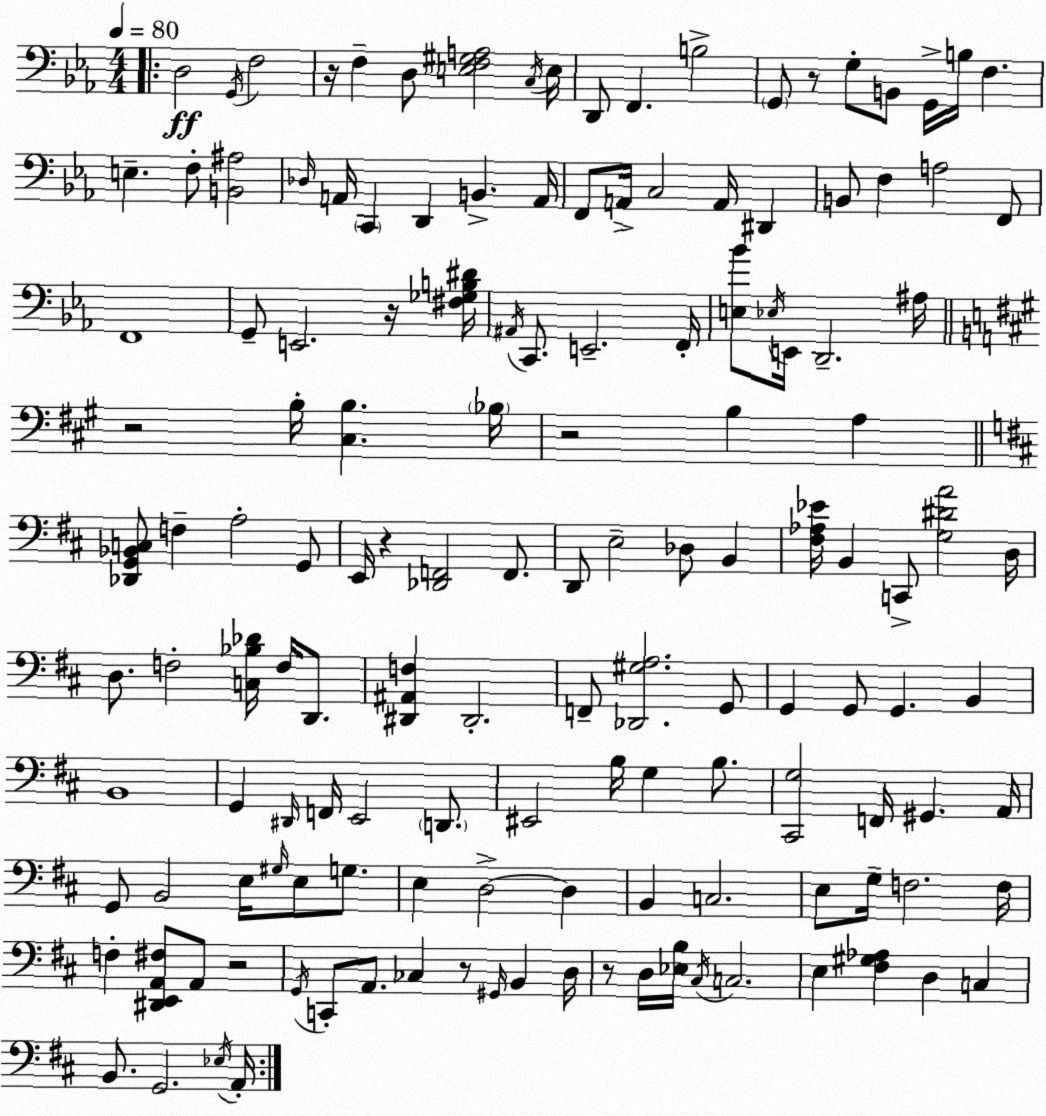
X:1
T:
M:4/4
L:1/8
Q:1/4=80
K:Cm clef=bass
|: !ff!D,4 {/G,,/2} F,4 | z/2 !tenuto!F,2 D, [=E,F,^G,=A,]4 {/C,/2} =E,/2 | D,, F,,3 !accent!=B,4 | G,, z .G, =B,, !accent!G,,/2 =B,/2 F,3 |
!tenuto!=E,3 .F, [=B,,^A,]4 | {_D,/2} =A,,/2 C,,2 =D,,2 !accent!=B,,3 =A,,/2 | F,, !accent!=A,,/2 C,4 =A,,/2 ^D,,2 | =B,, F,2 =A,4 F,, |
F,,8 | !tenuto!G,, =E,,6 z/2 [^F,_G,=B,^D]/2 | {/^A,,/2} C,,3/2 !tenuto!=E,,6 .F,,/2 | [=E,B] {/_E,/2} =E,,/2 !tenuto!D,,6 ^A,/2 ||
K:A clef=bass
z4 .B,/2 [C,B,]3 _B,/2 | z4 B,2 A,2 ||
K:Bm clef=bass
[_D,,G,,_B,,=C,] !tenuto!=F,2 .A,4 G,, | E,,/2 z2 [_D,,=F,,]4 =F,,3/2 | D,, !tenuto!E,4 _D, B,,2 | [F,_A,_E]/2 B,,2 !accent!=C,, [G,^D=A]4 =D,/2 |
D,3/2 .=F,4 [=C,_B,_D]/2 =F,/2 =D,,3/2 | [^D,,^A,,=F,]2 .^D,,6 | !tenuto!=F,, [_D,,^G,A,]6 =G,, | G,,2 G,, G,,3 B,,2 |
B,,8 | G,,2 {^D,,/2} =F,,/2 E,,4 =D,,3/2 | ^E,,4 B,/2 G,2 B,3/2 | [C,,G,]4 =F,,/2 ^G,,3 A,,/2 |
G,, B,,4 E,/2 {^G,/2} E, =G,3/2 | E,2 !accent!D,4- D,2 | B,,2 =C,6 | E, !tenuto!G,/2 =F,6 =F,/2 |
.=F,2 [^D,,E,,A,,^F,] A,, z4 | {/G,,/2} .=C,, A,,3/2 _C,2 z {^G,,/2} B,,2 D,/2 | z D,/2 [_E,B,]/2 {/C,/2} =C,6 | E,2 [F,^G,_A,]2 D,2 =C,2 |
B,,3/2 G,,6 {/_E,/2} .A,,/2 :|